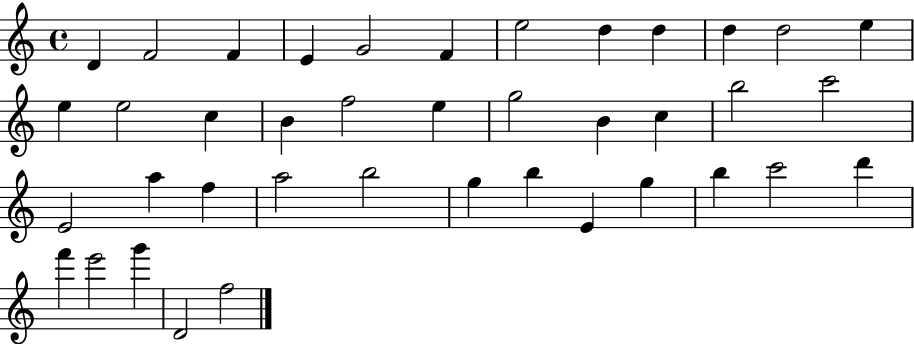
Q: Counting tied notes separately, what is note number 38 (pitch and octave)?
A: G6